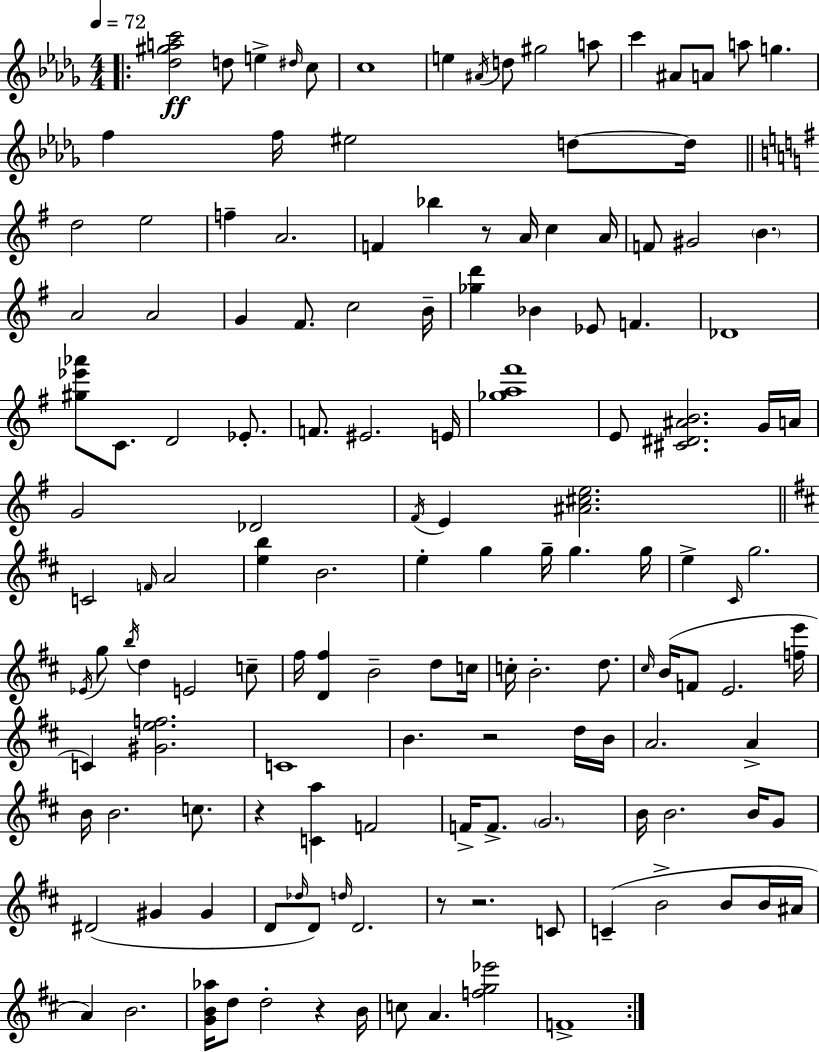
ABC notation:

X:1
T:
M:4/4
L:1/8
Q:1/4=72
K:Bbm
|: !ff![d^g=ac']4 =d !accent!=e2 {^d/2} c | c8 | =e2 {/^A/2} =d ^g4 =a | c'2 ^A =A =a =g3 |
f2 f/2 ^e4 =d- =d/2 ||
K:G
d4 e4 | !tenuto!=f2 A6 | =F2 _b2 z A/2 c2 A/2 | =F ^G4 B3 |
A4 A4 | G2 F3/2 c4 !tenuto!B/2 | [_gd']2 _B2 _E =F3 | _D8 |
[^g_e'_a'] C3/2 D4 ._E3/2 | =F3/2 ^E6 =E/2 | [_gaf']8 | E [^C^D^AB]6 G/2 =A/2 |
G4 _D4 | {/F/2} E2 [^A^ce]6 ||
K:Bm
=C4 {=F/2} A4 | [eb]2 B6 | .e2 g2 !tenuto!g/2 g3 g/2 | !accent!e2 {C/2} g6 |
{/_E/2} g {/b/2} d2 =E4 !tenuto!=c | f/2 [Df]2 !tenuto!B4 d =c/2 | .=c/2 .B6 d3/2 | {c/2} (B/2 =F E6 [=fe']/2 |
=C2) [^Ge=f]6 | =C8 | B3 z4 d/2 B/2 | A6 !accent!A2 |
B/2 B6 =c3/2 | z2 [=Ca]2 =F4 | !accent!=F/2 !accent!=F3/2 G6 | B/2 B6 B/2 G |
(^D4 ^G2 ^G2 | D {_d/2} =D) {=d/2} =D6 | z z6 =C | (!tenuto!=C2 !accent!B4 B B/2 ^A/2 |
A2) B6 | [GB_a]/2 d .d4 z2 B/2 | =c A3 [=fg_e']4 | !accent!=F8 :|